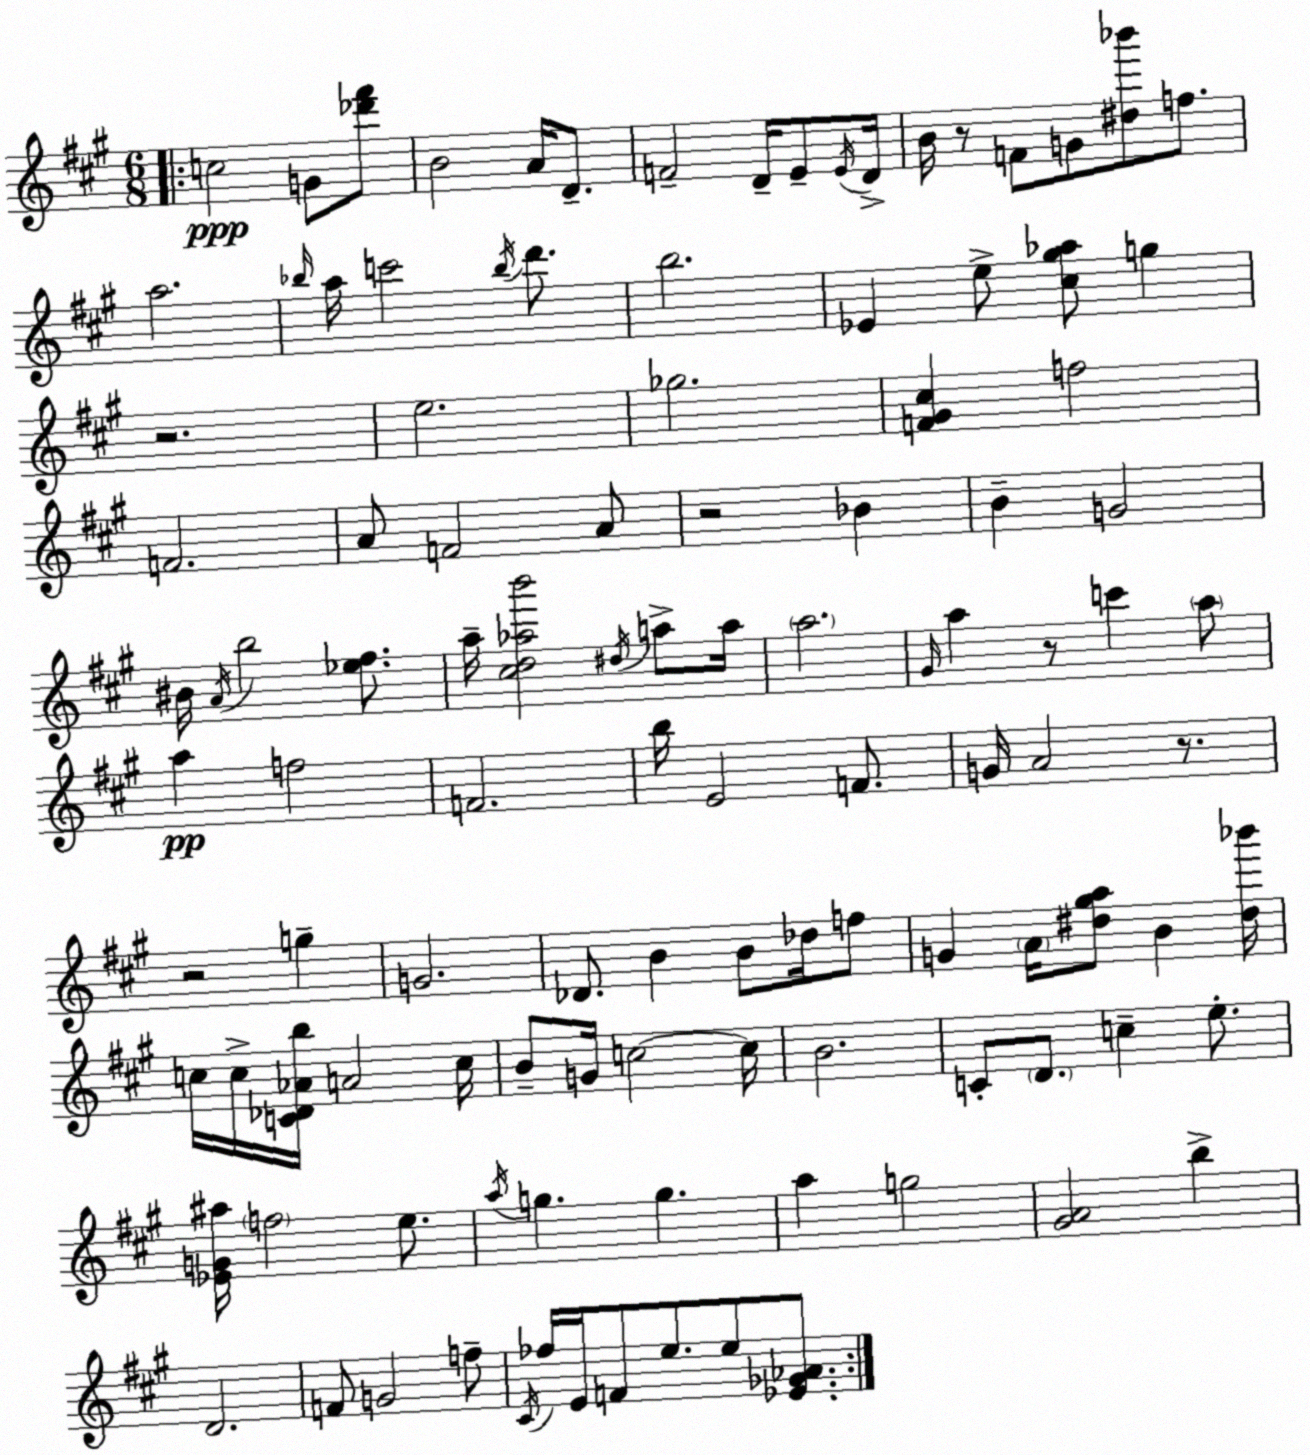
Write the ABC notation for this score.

X:1
T:
M:6/8
L:1/8
K:A
|: !ppp!=c4 =G [_d'f'] | B4 A/2 !tenuto!D3/2 | !tenuto!=F4 !tenuto!D/2 !tenuto!E {/E/2} !accent!D/2 | B/2 z =F =G [^d_b'] =f3/2 |
a6 | {_b/2} a/2 =c'4 {/_b/2} d'3/2 | b6 | _E2 !accent!=e [cg_a] =g2 |
z6 | e6 | _g6 | [=FGc]2 =f4 |
=F6 | A =F4 A | z4 _B2 | !tenuto!B2 =G4 |
^B/2 {/A/2} =b4 [_ef]3/2 | !tenuto!a/2 [cd_ab']4 {/^d/2} !accent!=a =a/2 | a6 | {G/2} a2 z =c'2 a |
!pp!a2 =f4 | =F6 | b/2 E4 =F3/2 | =G/2 A4 z3/2 |
z4 !tenuto!=g2 | =G6 | _D3/2 B2 B _d/2 =f | =G2 A/2 [^d^ga] B2 [^d_b']/2 |
=c/2 !accent!=c/2 [=C_D_Ab]/2 =A4 =c/2 | !tenuto!B =G/2 =c4- =c/2 | B6 | .=C D3/2 !tenuto!=c2 .e3/2 |
[_E=G^a]/2 =f4 =e3/2 | {/a/2} =g3 =g3 | a2 =g4 | [GA]4 !accent!b2 |
D6 | =F =G4 !tenuto!=f | {/C/2} _f/2 E/2 =F e3/2 e [_E_G_A]3/2 :|